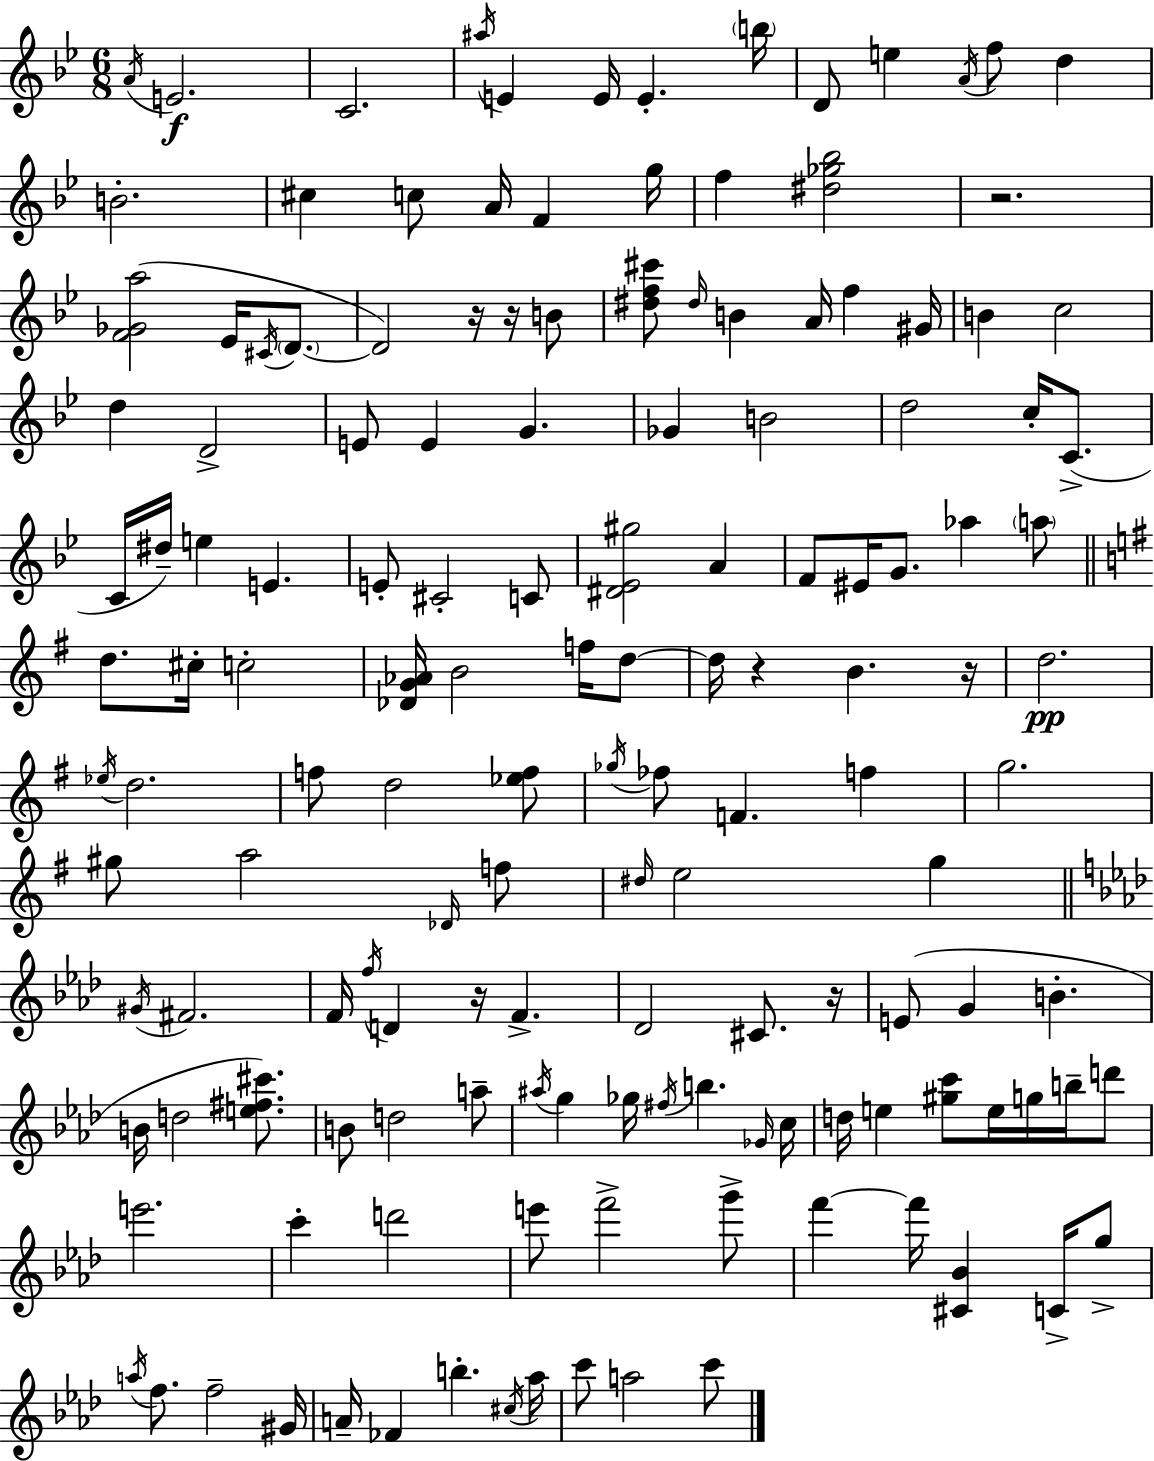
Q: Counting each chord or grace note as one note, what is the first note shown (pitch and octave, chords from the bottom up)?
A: A4